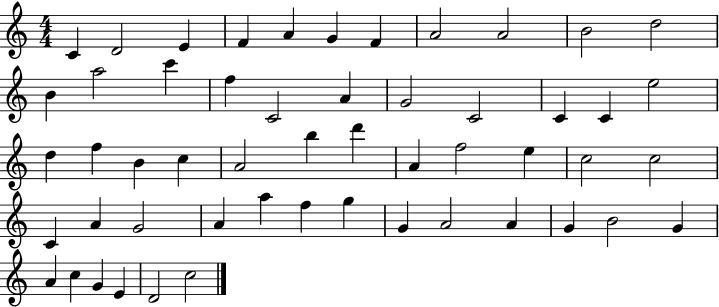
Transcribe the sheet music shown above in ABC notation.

X:1
T:
M:4/4
L:1/8
K:C
C2 D4 E2 | F2 A2 G2 F2 | A4 A4 | B4 d4 |
B2 a4 c'2 | f2 C4 A2 | G4 C4 | C2 C2 e4 |
d2 f2 B2 c2 | A4 b2 d'2 | A2 f4 e2 | c4 c4 |
C2 A2 G4 | A2 a2 f2 g2 | G2 A4 A2 | G2 B4 G2 |
A2 c2 G2 E2 | D4 c4 |]